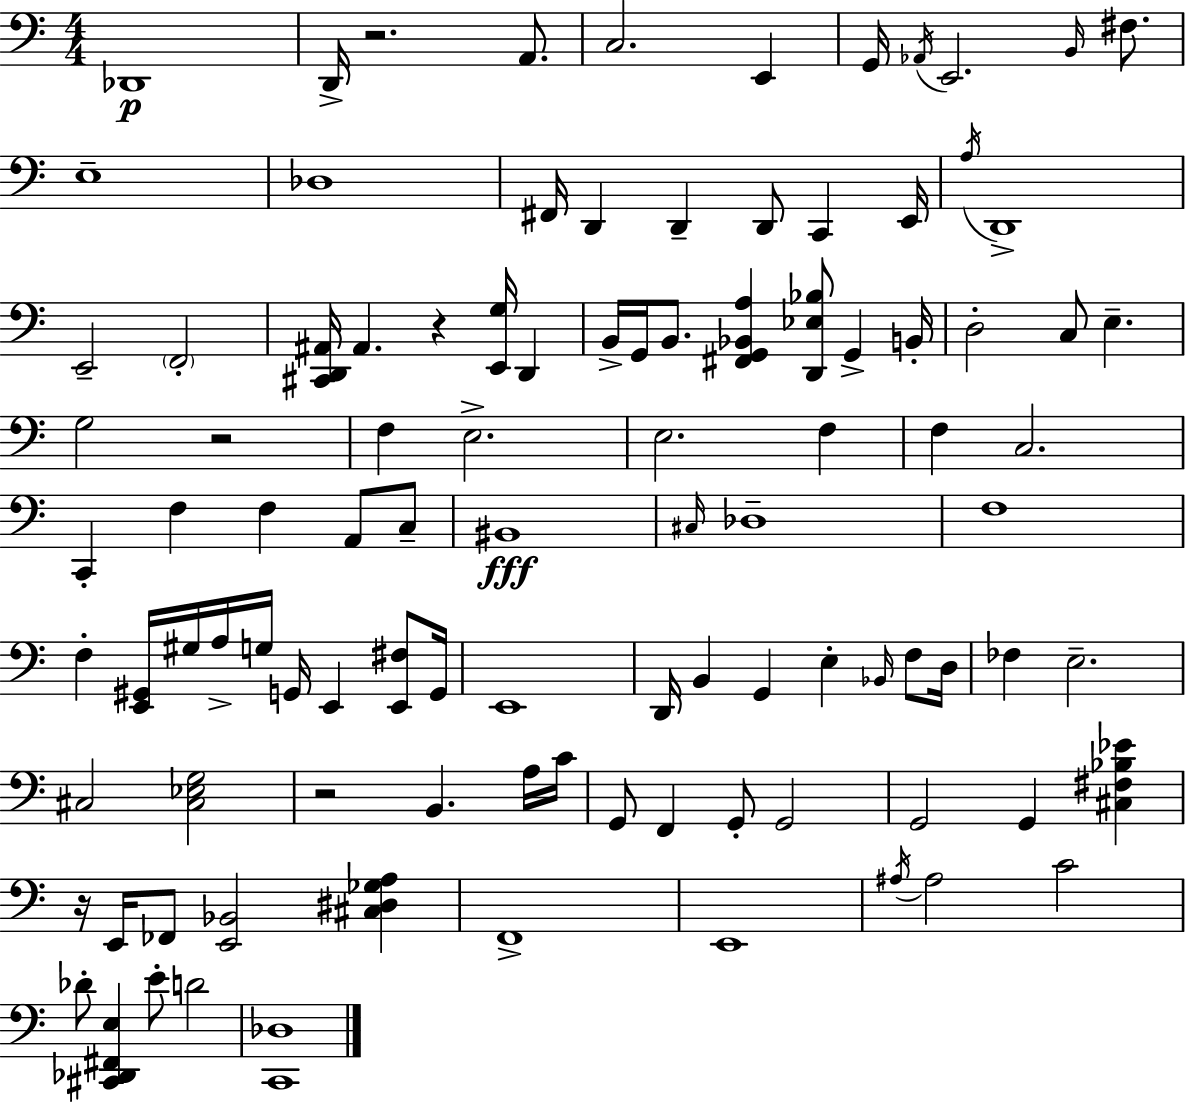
{
  \clef bass
  \numericTimeSignature
  \time 4/4
  \key a \minor
  des,1\p | d,16-> r2. a,8. | c2. e,4 | g,16 \acciaccatura { aes,16 } e,2. \grace { b,16 } fis8. | \break e1-- | des1 | fis,16 d,4 d,4-- d,8 c,4 e,16 | \acciaccatura { a16 } d,1-> | \break e,2-- \parenthesize f,2-. | <cis, d, ais,>16 ais,4. r4 <e, g>16 d,4 | b,16-> g,16 b,8. <fis, g, bes, a>4 <d, ees bes>8 g,4-> b,16-. | d2-. c8 e4.-- | \break g2 r2 | f4 e2.-> | e2. f4 | f4 c2. | \break c,4-. f4 f4 a,8 c8-- | bis,1\fff | \grace { cis16 } des1-- | f1 | \break f4-. <e, gis,>16 gis16 a16-> g16 g,16 e,4 <e, fis>8 g,16 | e,1 | d,16 b,4 g,4 e4-. \grace { bes,16 } f8 d16 | fes4 e2.-- | \break cis2 <cis ees g>2 | r2 b,4. a16 c'16 | g,8 f,4 g,8-. g,2 | g,2 g,4 <cis fis bes ees'>4 | \break r16 e,16 fes,8 <e, bes,>2 <cis dis ges a>4 | f,1-> | e,1 | \acciaccatura { ais16 } ais2 c'2 | \break des'8-. <cis, des, fis, e>4 e'8-. d'2 | <c, des>1 | \bar "|."
}